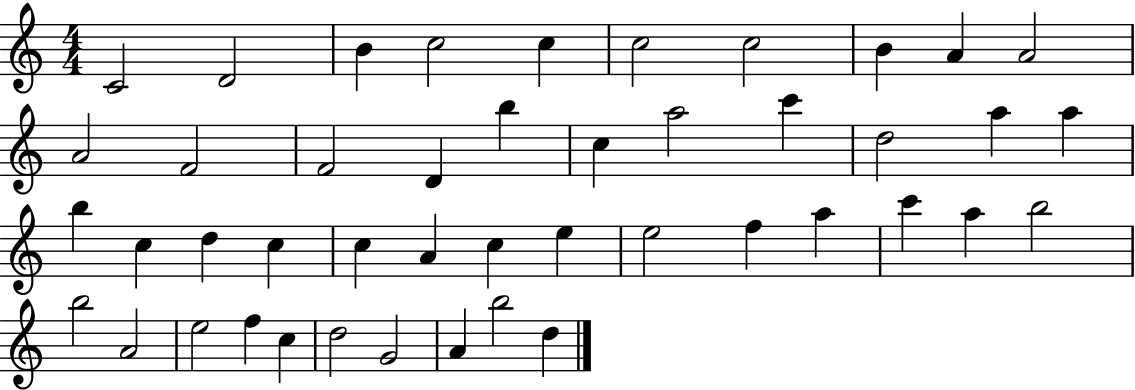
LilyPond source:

{
  \clef treble
  \numericTimeSignature
  \time 4/4
  \key c \major
  c'2 d'2 | b'4 c''2 c''4 | c''2 c''2 | b'4 a'4 a'2 | \break a'2 f'2 | f'2 d'4 b''4 | c''4 a''2 c'''4 | d''2 a''4 a''4 | \break b''4 c''4 d''4 c''4 | c''4 a'4 c''4 e''4 | e''2 f''4 a''4 | c'''4 a''4 b''2 | \break b''2 a'2 | e''2 f''4 c''4 | d''2 g'2 | a'4 b''2 d''4 | \break \bar "|."
}